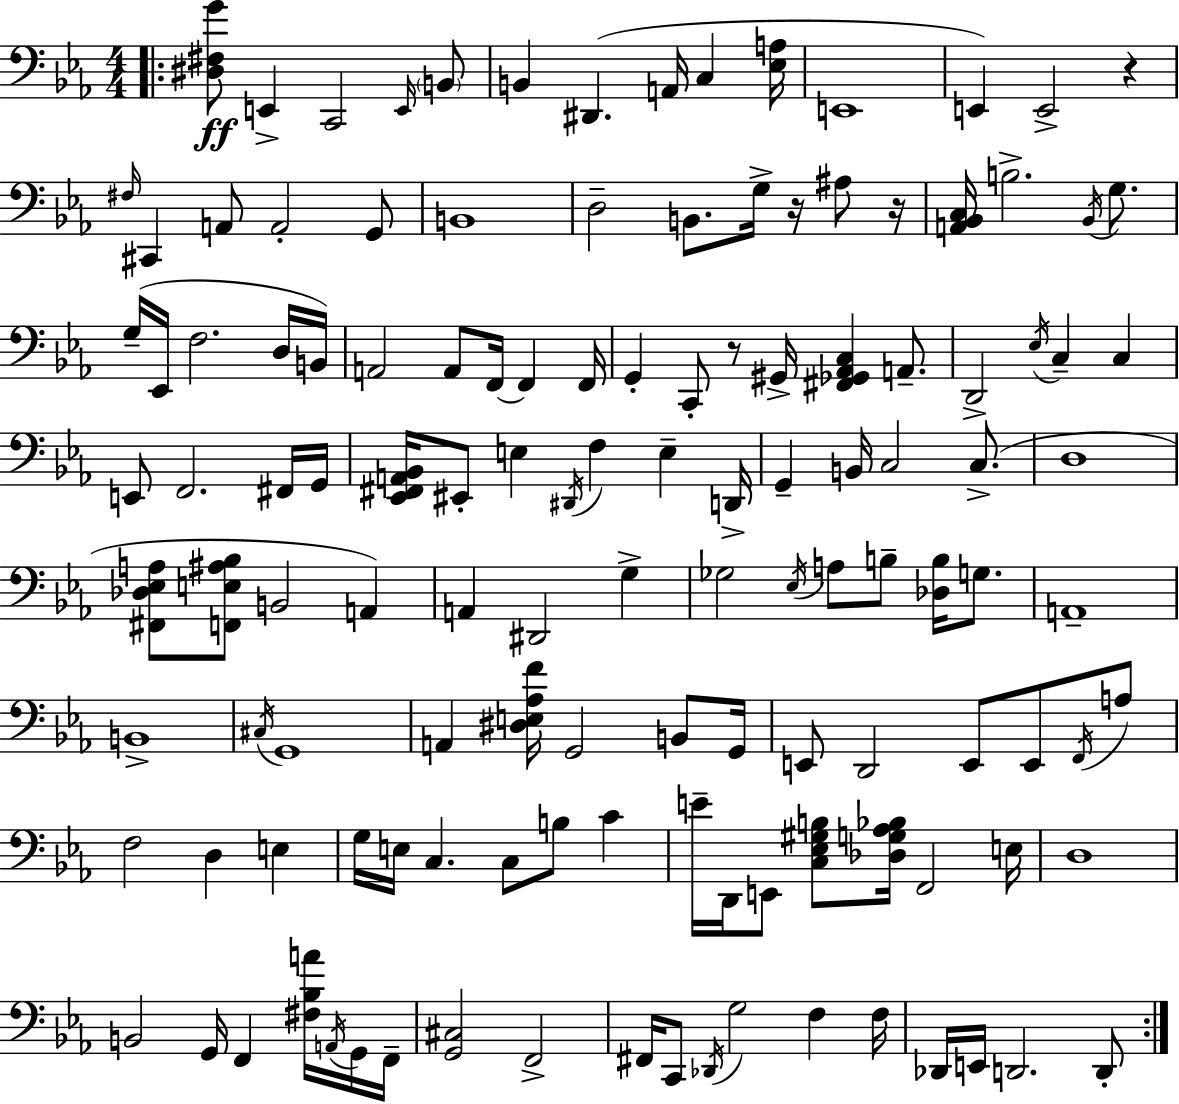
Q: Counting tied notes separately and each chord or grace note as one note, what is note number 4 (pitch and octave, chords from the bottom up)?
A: E2